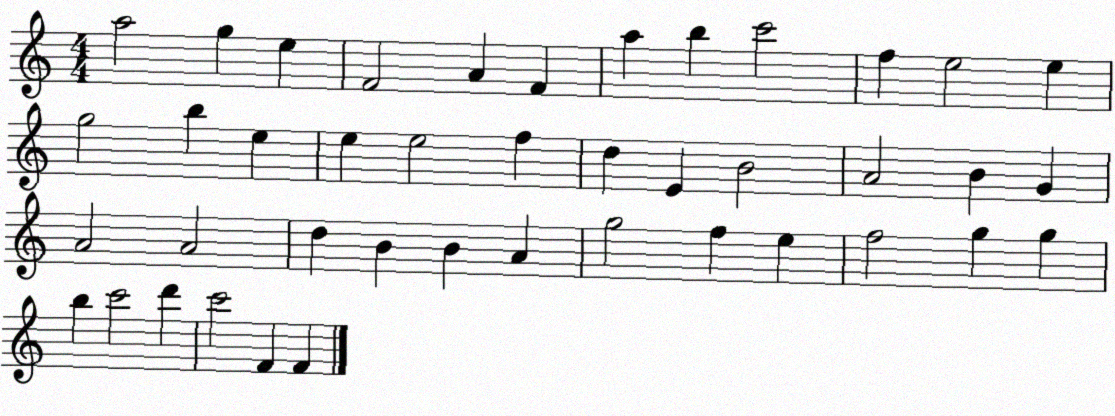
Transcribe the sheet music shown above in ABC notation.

X:1
T:
M:4/4
L:1/8
K:C
a4 g2 e2 | F4 A2 F2 | a2 b2 c'4 | f2 e4 e2 |
g4 b2 e2 | e2 e4 f2 | d2 E2 B4 | A4 B2 G2 |
A4 A4 | d2 B2 B2 A2 | g4 f2 e2 | f4 g2 g2 |
b2 c'4 d'2 | c'4 F2 F2 |]